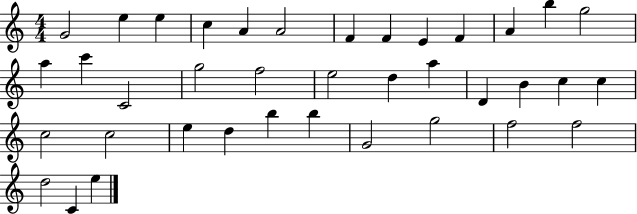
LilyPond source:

{
  \clef treble
  \numericTimeSignature
  \time 4/4
  \key c \major
  g'2 e''4 e''4 | c''4 a'4 a'2 | f'4 f'4 e'4 f'4 | a'4 b''4 g''2 | \break a''4 c'''4 c'2 | g''2 f''2 | e''2 d''4 a''4 | d'4 b'4 c''4 c''4 | \break c''2 c''2 | e''4 d''4 b''4 b''4 | g'2 g''2 | f''2 f''2 | \break d''2 c'4 e''4 | \bar "|."
}